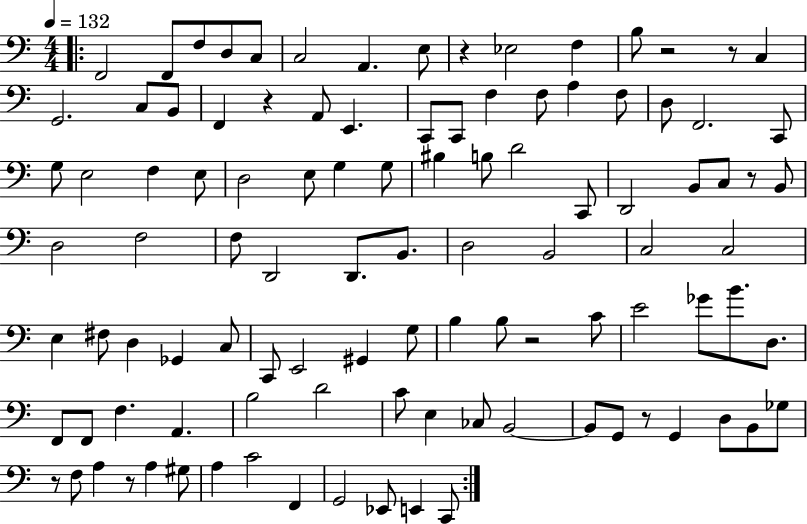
F2/h F2/e F3/e D3/e C3/e C3/h A2/q. E3/e R/q Eb3/h F3/q B3/e R/h R/e C3/q G2/h. C3/e B2/e F2/q R/q A2/e E2/q. C2/e C2/e F3/q F3/e A3/q F3/e D3/e F2/h. C2/e G3/e E3/h F3/q E3/e D3/h E3/e G3/q G3/e B#3/q B3/e D4/h C2/e D2/h B2/e C3/e R/e B2/e D3/h F3/h F3/e D2/h D2/e. B2/e. D3/h B2/h C3/h C3/h E3/q F#3/e D3/q Gb2/q C3/e C2/e E2/h G#2/q G3/e B3/q B3/e R/h C4/e E4/h Gb4/e B4/e. D3/e. F2/e F2/e F3/q. A2/q. B3/h D4/h C4/e E3/q Cb3/e B2/h B2/e G2/e R/e G2/q D3/e B2/e Gb3/e R/e F3/e A3/q R/e A3/q G#3/e A3/q C4/h F2/q G2/h Eb2/e E2/q C2/e